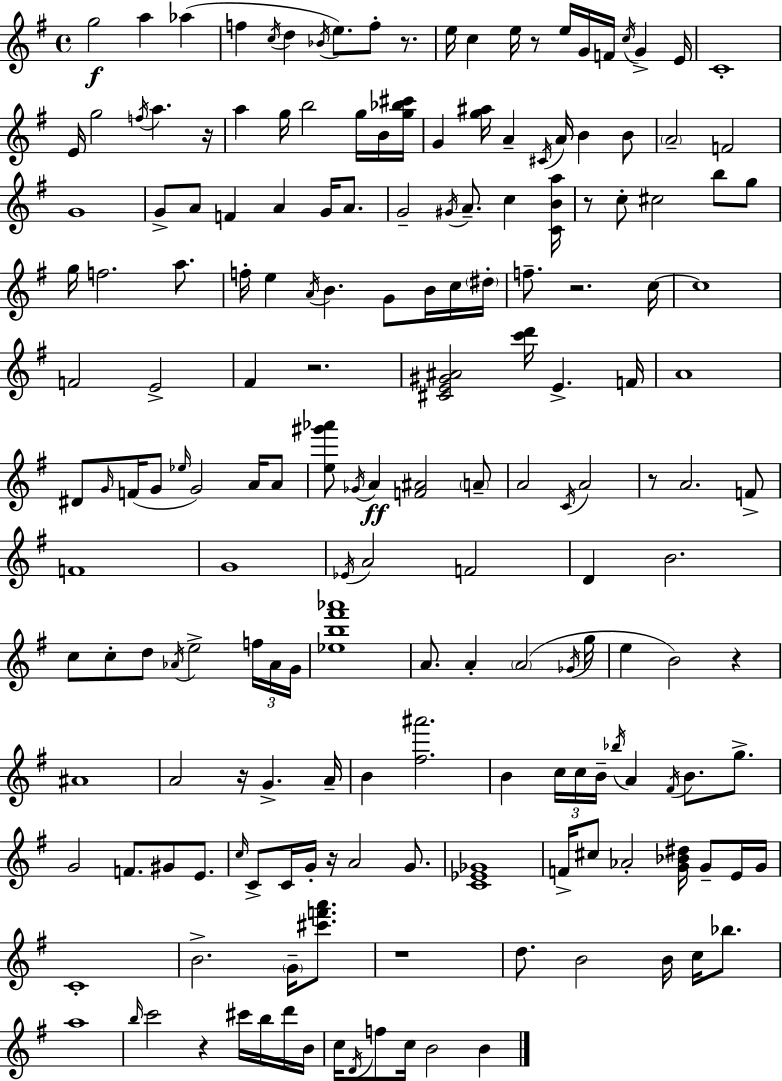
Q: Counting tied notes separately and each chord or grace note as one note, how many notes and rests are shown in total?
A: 184